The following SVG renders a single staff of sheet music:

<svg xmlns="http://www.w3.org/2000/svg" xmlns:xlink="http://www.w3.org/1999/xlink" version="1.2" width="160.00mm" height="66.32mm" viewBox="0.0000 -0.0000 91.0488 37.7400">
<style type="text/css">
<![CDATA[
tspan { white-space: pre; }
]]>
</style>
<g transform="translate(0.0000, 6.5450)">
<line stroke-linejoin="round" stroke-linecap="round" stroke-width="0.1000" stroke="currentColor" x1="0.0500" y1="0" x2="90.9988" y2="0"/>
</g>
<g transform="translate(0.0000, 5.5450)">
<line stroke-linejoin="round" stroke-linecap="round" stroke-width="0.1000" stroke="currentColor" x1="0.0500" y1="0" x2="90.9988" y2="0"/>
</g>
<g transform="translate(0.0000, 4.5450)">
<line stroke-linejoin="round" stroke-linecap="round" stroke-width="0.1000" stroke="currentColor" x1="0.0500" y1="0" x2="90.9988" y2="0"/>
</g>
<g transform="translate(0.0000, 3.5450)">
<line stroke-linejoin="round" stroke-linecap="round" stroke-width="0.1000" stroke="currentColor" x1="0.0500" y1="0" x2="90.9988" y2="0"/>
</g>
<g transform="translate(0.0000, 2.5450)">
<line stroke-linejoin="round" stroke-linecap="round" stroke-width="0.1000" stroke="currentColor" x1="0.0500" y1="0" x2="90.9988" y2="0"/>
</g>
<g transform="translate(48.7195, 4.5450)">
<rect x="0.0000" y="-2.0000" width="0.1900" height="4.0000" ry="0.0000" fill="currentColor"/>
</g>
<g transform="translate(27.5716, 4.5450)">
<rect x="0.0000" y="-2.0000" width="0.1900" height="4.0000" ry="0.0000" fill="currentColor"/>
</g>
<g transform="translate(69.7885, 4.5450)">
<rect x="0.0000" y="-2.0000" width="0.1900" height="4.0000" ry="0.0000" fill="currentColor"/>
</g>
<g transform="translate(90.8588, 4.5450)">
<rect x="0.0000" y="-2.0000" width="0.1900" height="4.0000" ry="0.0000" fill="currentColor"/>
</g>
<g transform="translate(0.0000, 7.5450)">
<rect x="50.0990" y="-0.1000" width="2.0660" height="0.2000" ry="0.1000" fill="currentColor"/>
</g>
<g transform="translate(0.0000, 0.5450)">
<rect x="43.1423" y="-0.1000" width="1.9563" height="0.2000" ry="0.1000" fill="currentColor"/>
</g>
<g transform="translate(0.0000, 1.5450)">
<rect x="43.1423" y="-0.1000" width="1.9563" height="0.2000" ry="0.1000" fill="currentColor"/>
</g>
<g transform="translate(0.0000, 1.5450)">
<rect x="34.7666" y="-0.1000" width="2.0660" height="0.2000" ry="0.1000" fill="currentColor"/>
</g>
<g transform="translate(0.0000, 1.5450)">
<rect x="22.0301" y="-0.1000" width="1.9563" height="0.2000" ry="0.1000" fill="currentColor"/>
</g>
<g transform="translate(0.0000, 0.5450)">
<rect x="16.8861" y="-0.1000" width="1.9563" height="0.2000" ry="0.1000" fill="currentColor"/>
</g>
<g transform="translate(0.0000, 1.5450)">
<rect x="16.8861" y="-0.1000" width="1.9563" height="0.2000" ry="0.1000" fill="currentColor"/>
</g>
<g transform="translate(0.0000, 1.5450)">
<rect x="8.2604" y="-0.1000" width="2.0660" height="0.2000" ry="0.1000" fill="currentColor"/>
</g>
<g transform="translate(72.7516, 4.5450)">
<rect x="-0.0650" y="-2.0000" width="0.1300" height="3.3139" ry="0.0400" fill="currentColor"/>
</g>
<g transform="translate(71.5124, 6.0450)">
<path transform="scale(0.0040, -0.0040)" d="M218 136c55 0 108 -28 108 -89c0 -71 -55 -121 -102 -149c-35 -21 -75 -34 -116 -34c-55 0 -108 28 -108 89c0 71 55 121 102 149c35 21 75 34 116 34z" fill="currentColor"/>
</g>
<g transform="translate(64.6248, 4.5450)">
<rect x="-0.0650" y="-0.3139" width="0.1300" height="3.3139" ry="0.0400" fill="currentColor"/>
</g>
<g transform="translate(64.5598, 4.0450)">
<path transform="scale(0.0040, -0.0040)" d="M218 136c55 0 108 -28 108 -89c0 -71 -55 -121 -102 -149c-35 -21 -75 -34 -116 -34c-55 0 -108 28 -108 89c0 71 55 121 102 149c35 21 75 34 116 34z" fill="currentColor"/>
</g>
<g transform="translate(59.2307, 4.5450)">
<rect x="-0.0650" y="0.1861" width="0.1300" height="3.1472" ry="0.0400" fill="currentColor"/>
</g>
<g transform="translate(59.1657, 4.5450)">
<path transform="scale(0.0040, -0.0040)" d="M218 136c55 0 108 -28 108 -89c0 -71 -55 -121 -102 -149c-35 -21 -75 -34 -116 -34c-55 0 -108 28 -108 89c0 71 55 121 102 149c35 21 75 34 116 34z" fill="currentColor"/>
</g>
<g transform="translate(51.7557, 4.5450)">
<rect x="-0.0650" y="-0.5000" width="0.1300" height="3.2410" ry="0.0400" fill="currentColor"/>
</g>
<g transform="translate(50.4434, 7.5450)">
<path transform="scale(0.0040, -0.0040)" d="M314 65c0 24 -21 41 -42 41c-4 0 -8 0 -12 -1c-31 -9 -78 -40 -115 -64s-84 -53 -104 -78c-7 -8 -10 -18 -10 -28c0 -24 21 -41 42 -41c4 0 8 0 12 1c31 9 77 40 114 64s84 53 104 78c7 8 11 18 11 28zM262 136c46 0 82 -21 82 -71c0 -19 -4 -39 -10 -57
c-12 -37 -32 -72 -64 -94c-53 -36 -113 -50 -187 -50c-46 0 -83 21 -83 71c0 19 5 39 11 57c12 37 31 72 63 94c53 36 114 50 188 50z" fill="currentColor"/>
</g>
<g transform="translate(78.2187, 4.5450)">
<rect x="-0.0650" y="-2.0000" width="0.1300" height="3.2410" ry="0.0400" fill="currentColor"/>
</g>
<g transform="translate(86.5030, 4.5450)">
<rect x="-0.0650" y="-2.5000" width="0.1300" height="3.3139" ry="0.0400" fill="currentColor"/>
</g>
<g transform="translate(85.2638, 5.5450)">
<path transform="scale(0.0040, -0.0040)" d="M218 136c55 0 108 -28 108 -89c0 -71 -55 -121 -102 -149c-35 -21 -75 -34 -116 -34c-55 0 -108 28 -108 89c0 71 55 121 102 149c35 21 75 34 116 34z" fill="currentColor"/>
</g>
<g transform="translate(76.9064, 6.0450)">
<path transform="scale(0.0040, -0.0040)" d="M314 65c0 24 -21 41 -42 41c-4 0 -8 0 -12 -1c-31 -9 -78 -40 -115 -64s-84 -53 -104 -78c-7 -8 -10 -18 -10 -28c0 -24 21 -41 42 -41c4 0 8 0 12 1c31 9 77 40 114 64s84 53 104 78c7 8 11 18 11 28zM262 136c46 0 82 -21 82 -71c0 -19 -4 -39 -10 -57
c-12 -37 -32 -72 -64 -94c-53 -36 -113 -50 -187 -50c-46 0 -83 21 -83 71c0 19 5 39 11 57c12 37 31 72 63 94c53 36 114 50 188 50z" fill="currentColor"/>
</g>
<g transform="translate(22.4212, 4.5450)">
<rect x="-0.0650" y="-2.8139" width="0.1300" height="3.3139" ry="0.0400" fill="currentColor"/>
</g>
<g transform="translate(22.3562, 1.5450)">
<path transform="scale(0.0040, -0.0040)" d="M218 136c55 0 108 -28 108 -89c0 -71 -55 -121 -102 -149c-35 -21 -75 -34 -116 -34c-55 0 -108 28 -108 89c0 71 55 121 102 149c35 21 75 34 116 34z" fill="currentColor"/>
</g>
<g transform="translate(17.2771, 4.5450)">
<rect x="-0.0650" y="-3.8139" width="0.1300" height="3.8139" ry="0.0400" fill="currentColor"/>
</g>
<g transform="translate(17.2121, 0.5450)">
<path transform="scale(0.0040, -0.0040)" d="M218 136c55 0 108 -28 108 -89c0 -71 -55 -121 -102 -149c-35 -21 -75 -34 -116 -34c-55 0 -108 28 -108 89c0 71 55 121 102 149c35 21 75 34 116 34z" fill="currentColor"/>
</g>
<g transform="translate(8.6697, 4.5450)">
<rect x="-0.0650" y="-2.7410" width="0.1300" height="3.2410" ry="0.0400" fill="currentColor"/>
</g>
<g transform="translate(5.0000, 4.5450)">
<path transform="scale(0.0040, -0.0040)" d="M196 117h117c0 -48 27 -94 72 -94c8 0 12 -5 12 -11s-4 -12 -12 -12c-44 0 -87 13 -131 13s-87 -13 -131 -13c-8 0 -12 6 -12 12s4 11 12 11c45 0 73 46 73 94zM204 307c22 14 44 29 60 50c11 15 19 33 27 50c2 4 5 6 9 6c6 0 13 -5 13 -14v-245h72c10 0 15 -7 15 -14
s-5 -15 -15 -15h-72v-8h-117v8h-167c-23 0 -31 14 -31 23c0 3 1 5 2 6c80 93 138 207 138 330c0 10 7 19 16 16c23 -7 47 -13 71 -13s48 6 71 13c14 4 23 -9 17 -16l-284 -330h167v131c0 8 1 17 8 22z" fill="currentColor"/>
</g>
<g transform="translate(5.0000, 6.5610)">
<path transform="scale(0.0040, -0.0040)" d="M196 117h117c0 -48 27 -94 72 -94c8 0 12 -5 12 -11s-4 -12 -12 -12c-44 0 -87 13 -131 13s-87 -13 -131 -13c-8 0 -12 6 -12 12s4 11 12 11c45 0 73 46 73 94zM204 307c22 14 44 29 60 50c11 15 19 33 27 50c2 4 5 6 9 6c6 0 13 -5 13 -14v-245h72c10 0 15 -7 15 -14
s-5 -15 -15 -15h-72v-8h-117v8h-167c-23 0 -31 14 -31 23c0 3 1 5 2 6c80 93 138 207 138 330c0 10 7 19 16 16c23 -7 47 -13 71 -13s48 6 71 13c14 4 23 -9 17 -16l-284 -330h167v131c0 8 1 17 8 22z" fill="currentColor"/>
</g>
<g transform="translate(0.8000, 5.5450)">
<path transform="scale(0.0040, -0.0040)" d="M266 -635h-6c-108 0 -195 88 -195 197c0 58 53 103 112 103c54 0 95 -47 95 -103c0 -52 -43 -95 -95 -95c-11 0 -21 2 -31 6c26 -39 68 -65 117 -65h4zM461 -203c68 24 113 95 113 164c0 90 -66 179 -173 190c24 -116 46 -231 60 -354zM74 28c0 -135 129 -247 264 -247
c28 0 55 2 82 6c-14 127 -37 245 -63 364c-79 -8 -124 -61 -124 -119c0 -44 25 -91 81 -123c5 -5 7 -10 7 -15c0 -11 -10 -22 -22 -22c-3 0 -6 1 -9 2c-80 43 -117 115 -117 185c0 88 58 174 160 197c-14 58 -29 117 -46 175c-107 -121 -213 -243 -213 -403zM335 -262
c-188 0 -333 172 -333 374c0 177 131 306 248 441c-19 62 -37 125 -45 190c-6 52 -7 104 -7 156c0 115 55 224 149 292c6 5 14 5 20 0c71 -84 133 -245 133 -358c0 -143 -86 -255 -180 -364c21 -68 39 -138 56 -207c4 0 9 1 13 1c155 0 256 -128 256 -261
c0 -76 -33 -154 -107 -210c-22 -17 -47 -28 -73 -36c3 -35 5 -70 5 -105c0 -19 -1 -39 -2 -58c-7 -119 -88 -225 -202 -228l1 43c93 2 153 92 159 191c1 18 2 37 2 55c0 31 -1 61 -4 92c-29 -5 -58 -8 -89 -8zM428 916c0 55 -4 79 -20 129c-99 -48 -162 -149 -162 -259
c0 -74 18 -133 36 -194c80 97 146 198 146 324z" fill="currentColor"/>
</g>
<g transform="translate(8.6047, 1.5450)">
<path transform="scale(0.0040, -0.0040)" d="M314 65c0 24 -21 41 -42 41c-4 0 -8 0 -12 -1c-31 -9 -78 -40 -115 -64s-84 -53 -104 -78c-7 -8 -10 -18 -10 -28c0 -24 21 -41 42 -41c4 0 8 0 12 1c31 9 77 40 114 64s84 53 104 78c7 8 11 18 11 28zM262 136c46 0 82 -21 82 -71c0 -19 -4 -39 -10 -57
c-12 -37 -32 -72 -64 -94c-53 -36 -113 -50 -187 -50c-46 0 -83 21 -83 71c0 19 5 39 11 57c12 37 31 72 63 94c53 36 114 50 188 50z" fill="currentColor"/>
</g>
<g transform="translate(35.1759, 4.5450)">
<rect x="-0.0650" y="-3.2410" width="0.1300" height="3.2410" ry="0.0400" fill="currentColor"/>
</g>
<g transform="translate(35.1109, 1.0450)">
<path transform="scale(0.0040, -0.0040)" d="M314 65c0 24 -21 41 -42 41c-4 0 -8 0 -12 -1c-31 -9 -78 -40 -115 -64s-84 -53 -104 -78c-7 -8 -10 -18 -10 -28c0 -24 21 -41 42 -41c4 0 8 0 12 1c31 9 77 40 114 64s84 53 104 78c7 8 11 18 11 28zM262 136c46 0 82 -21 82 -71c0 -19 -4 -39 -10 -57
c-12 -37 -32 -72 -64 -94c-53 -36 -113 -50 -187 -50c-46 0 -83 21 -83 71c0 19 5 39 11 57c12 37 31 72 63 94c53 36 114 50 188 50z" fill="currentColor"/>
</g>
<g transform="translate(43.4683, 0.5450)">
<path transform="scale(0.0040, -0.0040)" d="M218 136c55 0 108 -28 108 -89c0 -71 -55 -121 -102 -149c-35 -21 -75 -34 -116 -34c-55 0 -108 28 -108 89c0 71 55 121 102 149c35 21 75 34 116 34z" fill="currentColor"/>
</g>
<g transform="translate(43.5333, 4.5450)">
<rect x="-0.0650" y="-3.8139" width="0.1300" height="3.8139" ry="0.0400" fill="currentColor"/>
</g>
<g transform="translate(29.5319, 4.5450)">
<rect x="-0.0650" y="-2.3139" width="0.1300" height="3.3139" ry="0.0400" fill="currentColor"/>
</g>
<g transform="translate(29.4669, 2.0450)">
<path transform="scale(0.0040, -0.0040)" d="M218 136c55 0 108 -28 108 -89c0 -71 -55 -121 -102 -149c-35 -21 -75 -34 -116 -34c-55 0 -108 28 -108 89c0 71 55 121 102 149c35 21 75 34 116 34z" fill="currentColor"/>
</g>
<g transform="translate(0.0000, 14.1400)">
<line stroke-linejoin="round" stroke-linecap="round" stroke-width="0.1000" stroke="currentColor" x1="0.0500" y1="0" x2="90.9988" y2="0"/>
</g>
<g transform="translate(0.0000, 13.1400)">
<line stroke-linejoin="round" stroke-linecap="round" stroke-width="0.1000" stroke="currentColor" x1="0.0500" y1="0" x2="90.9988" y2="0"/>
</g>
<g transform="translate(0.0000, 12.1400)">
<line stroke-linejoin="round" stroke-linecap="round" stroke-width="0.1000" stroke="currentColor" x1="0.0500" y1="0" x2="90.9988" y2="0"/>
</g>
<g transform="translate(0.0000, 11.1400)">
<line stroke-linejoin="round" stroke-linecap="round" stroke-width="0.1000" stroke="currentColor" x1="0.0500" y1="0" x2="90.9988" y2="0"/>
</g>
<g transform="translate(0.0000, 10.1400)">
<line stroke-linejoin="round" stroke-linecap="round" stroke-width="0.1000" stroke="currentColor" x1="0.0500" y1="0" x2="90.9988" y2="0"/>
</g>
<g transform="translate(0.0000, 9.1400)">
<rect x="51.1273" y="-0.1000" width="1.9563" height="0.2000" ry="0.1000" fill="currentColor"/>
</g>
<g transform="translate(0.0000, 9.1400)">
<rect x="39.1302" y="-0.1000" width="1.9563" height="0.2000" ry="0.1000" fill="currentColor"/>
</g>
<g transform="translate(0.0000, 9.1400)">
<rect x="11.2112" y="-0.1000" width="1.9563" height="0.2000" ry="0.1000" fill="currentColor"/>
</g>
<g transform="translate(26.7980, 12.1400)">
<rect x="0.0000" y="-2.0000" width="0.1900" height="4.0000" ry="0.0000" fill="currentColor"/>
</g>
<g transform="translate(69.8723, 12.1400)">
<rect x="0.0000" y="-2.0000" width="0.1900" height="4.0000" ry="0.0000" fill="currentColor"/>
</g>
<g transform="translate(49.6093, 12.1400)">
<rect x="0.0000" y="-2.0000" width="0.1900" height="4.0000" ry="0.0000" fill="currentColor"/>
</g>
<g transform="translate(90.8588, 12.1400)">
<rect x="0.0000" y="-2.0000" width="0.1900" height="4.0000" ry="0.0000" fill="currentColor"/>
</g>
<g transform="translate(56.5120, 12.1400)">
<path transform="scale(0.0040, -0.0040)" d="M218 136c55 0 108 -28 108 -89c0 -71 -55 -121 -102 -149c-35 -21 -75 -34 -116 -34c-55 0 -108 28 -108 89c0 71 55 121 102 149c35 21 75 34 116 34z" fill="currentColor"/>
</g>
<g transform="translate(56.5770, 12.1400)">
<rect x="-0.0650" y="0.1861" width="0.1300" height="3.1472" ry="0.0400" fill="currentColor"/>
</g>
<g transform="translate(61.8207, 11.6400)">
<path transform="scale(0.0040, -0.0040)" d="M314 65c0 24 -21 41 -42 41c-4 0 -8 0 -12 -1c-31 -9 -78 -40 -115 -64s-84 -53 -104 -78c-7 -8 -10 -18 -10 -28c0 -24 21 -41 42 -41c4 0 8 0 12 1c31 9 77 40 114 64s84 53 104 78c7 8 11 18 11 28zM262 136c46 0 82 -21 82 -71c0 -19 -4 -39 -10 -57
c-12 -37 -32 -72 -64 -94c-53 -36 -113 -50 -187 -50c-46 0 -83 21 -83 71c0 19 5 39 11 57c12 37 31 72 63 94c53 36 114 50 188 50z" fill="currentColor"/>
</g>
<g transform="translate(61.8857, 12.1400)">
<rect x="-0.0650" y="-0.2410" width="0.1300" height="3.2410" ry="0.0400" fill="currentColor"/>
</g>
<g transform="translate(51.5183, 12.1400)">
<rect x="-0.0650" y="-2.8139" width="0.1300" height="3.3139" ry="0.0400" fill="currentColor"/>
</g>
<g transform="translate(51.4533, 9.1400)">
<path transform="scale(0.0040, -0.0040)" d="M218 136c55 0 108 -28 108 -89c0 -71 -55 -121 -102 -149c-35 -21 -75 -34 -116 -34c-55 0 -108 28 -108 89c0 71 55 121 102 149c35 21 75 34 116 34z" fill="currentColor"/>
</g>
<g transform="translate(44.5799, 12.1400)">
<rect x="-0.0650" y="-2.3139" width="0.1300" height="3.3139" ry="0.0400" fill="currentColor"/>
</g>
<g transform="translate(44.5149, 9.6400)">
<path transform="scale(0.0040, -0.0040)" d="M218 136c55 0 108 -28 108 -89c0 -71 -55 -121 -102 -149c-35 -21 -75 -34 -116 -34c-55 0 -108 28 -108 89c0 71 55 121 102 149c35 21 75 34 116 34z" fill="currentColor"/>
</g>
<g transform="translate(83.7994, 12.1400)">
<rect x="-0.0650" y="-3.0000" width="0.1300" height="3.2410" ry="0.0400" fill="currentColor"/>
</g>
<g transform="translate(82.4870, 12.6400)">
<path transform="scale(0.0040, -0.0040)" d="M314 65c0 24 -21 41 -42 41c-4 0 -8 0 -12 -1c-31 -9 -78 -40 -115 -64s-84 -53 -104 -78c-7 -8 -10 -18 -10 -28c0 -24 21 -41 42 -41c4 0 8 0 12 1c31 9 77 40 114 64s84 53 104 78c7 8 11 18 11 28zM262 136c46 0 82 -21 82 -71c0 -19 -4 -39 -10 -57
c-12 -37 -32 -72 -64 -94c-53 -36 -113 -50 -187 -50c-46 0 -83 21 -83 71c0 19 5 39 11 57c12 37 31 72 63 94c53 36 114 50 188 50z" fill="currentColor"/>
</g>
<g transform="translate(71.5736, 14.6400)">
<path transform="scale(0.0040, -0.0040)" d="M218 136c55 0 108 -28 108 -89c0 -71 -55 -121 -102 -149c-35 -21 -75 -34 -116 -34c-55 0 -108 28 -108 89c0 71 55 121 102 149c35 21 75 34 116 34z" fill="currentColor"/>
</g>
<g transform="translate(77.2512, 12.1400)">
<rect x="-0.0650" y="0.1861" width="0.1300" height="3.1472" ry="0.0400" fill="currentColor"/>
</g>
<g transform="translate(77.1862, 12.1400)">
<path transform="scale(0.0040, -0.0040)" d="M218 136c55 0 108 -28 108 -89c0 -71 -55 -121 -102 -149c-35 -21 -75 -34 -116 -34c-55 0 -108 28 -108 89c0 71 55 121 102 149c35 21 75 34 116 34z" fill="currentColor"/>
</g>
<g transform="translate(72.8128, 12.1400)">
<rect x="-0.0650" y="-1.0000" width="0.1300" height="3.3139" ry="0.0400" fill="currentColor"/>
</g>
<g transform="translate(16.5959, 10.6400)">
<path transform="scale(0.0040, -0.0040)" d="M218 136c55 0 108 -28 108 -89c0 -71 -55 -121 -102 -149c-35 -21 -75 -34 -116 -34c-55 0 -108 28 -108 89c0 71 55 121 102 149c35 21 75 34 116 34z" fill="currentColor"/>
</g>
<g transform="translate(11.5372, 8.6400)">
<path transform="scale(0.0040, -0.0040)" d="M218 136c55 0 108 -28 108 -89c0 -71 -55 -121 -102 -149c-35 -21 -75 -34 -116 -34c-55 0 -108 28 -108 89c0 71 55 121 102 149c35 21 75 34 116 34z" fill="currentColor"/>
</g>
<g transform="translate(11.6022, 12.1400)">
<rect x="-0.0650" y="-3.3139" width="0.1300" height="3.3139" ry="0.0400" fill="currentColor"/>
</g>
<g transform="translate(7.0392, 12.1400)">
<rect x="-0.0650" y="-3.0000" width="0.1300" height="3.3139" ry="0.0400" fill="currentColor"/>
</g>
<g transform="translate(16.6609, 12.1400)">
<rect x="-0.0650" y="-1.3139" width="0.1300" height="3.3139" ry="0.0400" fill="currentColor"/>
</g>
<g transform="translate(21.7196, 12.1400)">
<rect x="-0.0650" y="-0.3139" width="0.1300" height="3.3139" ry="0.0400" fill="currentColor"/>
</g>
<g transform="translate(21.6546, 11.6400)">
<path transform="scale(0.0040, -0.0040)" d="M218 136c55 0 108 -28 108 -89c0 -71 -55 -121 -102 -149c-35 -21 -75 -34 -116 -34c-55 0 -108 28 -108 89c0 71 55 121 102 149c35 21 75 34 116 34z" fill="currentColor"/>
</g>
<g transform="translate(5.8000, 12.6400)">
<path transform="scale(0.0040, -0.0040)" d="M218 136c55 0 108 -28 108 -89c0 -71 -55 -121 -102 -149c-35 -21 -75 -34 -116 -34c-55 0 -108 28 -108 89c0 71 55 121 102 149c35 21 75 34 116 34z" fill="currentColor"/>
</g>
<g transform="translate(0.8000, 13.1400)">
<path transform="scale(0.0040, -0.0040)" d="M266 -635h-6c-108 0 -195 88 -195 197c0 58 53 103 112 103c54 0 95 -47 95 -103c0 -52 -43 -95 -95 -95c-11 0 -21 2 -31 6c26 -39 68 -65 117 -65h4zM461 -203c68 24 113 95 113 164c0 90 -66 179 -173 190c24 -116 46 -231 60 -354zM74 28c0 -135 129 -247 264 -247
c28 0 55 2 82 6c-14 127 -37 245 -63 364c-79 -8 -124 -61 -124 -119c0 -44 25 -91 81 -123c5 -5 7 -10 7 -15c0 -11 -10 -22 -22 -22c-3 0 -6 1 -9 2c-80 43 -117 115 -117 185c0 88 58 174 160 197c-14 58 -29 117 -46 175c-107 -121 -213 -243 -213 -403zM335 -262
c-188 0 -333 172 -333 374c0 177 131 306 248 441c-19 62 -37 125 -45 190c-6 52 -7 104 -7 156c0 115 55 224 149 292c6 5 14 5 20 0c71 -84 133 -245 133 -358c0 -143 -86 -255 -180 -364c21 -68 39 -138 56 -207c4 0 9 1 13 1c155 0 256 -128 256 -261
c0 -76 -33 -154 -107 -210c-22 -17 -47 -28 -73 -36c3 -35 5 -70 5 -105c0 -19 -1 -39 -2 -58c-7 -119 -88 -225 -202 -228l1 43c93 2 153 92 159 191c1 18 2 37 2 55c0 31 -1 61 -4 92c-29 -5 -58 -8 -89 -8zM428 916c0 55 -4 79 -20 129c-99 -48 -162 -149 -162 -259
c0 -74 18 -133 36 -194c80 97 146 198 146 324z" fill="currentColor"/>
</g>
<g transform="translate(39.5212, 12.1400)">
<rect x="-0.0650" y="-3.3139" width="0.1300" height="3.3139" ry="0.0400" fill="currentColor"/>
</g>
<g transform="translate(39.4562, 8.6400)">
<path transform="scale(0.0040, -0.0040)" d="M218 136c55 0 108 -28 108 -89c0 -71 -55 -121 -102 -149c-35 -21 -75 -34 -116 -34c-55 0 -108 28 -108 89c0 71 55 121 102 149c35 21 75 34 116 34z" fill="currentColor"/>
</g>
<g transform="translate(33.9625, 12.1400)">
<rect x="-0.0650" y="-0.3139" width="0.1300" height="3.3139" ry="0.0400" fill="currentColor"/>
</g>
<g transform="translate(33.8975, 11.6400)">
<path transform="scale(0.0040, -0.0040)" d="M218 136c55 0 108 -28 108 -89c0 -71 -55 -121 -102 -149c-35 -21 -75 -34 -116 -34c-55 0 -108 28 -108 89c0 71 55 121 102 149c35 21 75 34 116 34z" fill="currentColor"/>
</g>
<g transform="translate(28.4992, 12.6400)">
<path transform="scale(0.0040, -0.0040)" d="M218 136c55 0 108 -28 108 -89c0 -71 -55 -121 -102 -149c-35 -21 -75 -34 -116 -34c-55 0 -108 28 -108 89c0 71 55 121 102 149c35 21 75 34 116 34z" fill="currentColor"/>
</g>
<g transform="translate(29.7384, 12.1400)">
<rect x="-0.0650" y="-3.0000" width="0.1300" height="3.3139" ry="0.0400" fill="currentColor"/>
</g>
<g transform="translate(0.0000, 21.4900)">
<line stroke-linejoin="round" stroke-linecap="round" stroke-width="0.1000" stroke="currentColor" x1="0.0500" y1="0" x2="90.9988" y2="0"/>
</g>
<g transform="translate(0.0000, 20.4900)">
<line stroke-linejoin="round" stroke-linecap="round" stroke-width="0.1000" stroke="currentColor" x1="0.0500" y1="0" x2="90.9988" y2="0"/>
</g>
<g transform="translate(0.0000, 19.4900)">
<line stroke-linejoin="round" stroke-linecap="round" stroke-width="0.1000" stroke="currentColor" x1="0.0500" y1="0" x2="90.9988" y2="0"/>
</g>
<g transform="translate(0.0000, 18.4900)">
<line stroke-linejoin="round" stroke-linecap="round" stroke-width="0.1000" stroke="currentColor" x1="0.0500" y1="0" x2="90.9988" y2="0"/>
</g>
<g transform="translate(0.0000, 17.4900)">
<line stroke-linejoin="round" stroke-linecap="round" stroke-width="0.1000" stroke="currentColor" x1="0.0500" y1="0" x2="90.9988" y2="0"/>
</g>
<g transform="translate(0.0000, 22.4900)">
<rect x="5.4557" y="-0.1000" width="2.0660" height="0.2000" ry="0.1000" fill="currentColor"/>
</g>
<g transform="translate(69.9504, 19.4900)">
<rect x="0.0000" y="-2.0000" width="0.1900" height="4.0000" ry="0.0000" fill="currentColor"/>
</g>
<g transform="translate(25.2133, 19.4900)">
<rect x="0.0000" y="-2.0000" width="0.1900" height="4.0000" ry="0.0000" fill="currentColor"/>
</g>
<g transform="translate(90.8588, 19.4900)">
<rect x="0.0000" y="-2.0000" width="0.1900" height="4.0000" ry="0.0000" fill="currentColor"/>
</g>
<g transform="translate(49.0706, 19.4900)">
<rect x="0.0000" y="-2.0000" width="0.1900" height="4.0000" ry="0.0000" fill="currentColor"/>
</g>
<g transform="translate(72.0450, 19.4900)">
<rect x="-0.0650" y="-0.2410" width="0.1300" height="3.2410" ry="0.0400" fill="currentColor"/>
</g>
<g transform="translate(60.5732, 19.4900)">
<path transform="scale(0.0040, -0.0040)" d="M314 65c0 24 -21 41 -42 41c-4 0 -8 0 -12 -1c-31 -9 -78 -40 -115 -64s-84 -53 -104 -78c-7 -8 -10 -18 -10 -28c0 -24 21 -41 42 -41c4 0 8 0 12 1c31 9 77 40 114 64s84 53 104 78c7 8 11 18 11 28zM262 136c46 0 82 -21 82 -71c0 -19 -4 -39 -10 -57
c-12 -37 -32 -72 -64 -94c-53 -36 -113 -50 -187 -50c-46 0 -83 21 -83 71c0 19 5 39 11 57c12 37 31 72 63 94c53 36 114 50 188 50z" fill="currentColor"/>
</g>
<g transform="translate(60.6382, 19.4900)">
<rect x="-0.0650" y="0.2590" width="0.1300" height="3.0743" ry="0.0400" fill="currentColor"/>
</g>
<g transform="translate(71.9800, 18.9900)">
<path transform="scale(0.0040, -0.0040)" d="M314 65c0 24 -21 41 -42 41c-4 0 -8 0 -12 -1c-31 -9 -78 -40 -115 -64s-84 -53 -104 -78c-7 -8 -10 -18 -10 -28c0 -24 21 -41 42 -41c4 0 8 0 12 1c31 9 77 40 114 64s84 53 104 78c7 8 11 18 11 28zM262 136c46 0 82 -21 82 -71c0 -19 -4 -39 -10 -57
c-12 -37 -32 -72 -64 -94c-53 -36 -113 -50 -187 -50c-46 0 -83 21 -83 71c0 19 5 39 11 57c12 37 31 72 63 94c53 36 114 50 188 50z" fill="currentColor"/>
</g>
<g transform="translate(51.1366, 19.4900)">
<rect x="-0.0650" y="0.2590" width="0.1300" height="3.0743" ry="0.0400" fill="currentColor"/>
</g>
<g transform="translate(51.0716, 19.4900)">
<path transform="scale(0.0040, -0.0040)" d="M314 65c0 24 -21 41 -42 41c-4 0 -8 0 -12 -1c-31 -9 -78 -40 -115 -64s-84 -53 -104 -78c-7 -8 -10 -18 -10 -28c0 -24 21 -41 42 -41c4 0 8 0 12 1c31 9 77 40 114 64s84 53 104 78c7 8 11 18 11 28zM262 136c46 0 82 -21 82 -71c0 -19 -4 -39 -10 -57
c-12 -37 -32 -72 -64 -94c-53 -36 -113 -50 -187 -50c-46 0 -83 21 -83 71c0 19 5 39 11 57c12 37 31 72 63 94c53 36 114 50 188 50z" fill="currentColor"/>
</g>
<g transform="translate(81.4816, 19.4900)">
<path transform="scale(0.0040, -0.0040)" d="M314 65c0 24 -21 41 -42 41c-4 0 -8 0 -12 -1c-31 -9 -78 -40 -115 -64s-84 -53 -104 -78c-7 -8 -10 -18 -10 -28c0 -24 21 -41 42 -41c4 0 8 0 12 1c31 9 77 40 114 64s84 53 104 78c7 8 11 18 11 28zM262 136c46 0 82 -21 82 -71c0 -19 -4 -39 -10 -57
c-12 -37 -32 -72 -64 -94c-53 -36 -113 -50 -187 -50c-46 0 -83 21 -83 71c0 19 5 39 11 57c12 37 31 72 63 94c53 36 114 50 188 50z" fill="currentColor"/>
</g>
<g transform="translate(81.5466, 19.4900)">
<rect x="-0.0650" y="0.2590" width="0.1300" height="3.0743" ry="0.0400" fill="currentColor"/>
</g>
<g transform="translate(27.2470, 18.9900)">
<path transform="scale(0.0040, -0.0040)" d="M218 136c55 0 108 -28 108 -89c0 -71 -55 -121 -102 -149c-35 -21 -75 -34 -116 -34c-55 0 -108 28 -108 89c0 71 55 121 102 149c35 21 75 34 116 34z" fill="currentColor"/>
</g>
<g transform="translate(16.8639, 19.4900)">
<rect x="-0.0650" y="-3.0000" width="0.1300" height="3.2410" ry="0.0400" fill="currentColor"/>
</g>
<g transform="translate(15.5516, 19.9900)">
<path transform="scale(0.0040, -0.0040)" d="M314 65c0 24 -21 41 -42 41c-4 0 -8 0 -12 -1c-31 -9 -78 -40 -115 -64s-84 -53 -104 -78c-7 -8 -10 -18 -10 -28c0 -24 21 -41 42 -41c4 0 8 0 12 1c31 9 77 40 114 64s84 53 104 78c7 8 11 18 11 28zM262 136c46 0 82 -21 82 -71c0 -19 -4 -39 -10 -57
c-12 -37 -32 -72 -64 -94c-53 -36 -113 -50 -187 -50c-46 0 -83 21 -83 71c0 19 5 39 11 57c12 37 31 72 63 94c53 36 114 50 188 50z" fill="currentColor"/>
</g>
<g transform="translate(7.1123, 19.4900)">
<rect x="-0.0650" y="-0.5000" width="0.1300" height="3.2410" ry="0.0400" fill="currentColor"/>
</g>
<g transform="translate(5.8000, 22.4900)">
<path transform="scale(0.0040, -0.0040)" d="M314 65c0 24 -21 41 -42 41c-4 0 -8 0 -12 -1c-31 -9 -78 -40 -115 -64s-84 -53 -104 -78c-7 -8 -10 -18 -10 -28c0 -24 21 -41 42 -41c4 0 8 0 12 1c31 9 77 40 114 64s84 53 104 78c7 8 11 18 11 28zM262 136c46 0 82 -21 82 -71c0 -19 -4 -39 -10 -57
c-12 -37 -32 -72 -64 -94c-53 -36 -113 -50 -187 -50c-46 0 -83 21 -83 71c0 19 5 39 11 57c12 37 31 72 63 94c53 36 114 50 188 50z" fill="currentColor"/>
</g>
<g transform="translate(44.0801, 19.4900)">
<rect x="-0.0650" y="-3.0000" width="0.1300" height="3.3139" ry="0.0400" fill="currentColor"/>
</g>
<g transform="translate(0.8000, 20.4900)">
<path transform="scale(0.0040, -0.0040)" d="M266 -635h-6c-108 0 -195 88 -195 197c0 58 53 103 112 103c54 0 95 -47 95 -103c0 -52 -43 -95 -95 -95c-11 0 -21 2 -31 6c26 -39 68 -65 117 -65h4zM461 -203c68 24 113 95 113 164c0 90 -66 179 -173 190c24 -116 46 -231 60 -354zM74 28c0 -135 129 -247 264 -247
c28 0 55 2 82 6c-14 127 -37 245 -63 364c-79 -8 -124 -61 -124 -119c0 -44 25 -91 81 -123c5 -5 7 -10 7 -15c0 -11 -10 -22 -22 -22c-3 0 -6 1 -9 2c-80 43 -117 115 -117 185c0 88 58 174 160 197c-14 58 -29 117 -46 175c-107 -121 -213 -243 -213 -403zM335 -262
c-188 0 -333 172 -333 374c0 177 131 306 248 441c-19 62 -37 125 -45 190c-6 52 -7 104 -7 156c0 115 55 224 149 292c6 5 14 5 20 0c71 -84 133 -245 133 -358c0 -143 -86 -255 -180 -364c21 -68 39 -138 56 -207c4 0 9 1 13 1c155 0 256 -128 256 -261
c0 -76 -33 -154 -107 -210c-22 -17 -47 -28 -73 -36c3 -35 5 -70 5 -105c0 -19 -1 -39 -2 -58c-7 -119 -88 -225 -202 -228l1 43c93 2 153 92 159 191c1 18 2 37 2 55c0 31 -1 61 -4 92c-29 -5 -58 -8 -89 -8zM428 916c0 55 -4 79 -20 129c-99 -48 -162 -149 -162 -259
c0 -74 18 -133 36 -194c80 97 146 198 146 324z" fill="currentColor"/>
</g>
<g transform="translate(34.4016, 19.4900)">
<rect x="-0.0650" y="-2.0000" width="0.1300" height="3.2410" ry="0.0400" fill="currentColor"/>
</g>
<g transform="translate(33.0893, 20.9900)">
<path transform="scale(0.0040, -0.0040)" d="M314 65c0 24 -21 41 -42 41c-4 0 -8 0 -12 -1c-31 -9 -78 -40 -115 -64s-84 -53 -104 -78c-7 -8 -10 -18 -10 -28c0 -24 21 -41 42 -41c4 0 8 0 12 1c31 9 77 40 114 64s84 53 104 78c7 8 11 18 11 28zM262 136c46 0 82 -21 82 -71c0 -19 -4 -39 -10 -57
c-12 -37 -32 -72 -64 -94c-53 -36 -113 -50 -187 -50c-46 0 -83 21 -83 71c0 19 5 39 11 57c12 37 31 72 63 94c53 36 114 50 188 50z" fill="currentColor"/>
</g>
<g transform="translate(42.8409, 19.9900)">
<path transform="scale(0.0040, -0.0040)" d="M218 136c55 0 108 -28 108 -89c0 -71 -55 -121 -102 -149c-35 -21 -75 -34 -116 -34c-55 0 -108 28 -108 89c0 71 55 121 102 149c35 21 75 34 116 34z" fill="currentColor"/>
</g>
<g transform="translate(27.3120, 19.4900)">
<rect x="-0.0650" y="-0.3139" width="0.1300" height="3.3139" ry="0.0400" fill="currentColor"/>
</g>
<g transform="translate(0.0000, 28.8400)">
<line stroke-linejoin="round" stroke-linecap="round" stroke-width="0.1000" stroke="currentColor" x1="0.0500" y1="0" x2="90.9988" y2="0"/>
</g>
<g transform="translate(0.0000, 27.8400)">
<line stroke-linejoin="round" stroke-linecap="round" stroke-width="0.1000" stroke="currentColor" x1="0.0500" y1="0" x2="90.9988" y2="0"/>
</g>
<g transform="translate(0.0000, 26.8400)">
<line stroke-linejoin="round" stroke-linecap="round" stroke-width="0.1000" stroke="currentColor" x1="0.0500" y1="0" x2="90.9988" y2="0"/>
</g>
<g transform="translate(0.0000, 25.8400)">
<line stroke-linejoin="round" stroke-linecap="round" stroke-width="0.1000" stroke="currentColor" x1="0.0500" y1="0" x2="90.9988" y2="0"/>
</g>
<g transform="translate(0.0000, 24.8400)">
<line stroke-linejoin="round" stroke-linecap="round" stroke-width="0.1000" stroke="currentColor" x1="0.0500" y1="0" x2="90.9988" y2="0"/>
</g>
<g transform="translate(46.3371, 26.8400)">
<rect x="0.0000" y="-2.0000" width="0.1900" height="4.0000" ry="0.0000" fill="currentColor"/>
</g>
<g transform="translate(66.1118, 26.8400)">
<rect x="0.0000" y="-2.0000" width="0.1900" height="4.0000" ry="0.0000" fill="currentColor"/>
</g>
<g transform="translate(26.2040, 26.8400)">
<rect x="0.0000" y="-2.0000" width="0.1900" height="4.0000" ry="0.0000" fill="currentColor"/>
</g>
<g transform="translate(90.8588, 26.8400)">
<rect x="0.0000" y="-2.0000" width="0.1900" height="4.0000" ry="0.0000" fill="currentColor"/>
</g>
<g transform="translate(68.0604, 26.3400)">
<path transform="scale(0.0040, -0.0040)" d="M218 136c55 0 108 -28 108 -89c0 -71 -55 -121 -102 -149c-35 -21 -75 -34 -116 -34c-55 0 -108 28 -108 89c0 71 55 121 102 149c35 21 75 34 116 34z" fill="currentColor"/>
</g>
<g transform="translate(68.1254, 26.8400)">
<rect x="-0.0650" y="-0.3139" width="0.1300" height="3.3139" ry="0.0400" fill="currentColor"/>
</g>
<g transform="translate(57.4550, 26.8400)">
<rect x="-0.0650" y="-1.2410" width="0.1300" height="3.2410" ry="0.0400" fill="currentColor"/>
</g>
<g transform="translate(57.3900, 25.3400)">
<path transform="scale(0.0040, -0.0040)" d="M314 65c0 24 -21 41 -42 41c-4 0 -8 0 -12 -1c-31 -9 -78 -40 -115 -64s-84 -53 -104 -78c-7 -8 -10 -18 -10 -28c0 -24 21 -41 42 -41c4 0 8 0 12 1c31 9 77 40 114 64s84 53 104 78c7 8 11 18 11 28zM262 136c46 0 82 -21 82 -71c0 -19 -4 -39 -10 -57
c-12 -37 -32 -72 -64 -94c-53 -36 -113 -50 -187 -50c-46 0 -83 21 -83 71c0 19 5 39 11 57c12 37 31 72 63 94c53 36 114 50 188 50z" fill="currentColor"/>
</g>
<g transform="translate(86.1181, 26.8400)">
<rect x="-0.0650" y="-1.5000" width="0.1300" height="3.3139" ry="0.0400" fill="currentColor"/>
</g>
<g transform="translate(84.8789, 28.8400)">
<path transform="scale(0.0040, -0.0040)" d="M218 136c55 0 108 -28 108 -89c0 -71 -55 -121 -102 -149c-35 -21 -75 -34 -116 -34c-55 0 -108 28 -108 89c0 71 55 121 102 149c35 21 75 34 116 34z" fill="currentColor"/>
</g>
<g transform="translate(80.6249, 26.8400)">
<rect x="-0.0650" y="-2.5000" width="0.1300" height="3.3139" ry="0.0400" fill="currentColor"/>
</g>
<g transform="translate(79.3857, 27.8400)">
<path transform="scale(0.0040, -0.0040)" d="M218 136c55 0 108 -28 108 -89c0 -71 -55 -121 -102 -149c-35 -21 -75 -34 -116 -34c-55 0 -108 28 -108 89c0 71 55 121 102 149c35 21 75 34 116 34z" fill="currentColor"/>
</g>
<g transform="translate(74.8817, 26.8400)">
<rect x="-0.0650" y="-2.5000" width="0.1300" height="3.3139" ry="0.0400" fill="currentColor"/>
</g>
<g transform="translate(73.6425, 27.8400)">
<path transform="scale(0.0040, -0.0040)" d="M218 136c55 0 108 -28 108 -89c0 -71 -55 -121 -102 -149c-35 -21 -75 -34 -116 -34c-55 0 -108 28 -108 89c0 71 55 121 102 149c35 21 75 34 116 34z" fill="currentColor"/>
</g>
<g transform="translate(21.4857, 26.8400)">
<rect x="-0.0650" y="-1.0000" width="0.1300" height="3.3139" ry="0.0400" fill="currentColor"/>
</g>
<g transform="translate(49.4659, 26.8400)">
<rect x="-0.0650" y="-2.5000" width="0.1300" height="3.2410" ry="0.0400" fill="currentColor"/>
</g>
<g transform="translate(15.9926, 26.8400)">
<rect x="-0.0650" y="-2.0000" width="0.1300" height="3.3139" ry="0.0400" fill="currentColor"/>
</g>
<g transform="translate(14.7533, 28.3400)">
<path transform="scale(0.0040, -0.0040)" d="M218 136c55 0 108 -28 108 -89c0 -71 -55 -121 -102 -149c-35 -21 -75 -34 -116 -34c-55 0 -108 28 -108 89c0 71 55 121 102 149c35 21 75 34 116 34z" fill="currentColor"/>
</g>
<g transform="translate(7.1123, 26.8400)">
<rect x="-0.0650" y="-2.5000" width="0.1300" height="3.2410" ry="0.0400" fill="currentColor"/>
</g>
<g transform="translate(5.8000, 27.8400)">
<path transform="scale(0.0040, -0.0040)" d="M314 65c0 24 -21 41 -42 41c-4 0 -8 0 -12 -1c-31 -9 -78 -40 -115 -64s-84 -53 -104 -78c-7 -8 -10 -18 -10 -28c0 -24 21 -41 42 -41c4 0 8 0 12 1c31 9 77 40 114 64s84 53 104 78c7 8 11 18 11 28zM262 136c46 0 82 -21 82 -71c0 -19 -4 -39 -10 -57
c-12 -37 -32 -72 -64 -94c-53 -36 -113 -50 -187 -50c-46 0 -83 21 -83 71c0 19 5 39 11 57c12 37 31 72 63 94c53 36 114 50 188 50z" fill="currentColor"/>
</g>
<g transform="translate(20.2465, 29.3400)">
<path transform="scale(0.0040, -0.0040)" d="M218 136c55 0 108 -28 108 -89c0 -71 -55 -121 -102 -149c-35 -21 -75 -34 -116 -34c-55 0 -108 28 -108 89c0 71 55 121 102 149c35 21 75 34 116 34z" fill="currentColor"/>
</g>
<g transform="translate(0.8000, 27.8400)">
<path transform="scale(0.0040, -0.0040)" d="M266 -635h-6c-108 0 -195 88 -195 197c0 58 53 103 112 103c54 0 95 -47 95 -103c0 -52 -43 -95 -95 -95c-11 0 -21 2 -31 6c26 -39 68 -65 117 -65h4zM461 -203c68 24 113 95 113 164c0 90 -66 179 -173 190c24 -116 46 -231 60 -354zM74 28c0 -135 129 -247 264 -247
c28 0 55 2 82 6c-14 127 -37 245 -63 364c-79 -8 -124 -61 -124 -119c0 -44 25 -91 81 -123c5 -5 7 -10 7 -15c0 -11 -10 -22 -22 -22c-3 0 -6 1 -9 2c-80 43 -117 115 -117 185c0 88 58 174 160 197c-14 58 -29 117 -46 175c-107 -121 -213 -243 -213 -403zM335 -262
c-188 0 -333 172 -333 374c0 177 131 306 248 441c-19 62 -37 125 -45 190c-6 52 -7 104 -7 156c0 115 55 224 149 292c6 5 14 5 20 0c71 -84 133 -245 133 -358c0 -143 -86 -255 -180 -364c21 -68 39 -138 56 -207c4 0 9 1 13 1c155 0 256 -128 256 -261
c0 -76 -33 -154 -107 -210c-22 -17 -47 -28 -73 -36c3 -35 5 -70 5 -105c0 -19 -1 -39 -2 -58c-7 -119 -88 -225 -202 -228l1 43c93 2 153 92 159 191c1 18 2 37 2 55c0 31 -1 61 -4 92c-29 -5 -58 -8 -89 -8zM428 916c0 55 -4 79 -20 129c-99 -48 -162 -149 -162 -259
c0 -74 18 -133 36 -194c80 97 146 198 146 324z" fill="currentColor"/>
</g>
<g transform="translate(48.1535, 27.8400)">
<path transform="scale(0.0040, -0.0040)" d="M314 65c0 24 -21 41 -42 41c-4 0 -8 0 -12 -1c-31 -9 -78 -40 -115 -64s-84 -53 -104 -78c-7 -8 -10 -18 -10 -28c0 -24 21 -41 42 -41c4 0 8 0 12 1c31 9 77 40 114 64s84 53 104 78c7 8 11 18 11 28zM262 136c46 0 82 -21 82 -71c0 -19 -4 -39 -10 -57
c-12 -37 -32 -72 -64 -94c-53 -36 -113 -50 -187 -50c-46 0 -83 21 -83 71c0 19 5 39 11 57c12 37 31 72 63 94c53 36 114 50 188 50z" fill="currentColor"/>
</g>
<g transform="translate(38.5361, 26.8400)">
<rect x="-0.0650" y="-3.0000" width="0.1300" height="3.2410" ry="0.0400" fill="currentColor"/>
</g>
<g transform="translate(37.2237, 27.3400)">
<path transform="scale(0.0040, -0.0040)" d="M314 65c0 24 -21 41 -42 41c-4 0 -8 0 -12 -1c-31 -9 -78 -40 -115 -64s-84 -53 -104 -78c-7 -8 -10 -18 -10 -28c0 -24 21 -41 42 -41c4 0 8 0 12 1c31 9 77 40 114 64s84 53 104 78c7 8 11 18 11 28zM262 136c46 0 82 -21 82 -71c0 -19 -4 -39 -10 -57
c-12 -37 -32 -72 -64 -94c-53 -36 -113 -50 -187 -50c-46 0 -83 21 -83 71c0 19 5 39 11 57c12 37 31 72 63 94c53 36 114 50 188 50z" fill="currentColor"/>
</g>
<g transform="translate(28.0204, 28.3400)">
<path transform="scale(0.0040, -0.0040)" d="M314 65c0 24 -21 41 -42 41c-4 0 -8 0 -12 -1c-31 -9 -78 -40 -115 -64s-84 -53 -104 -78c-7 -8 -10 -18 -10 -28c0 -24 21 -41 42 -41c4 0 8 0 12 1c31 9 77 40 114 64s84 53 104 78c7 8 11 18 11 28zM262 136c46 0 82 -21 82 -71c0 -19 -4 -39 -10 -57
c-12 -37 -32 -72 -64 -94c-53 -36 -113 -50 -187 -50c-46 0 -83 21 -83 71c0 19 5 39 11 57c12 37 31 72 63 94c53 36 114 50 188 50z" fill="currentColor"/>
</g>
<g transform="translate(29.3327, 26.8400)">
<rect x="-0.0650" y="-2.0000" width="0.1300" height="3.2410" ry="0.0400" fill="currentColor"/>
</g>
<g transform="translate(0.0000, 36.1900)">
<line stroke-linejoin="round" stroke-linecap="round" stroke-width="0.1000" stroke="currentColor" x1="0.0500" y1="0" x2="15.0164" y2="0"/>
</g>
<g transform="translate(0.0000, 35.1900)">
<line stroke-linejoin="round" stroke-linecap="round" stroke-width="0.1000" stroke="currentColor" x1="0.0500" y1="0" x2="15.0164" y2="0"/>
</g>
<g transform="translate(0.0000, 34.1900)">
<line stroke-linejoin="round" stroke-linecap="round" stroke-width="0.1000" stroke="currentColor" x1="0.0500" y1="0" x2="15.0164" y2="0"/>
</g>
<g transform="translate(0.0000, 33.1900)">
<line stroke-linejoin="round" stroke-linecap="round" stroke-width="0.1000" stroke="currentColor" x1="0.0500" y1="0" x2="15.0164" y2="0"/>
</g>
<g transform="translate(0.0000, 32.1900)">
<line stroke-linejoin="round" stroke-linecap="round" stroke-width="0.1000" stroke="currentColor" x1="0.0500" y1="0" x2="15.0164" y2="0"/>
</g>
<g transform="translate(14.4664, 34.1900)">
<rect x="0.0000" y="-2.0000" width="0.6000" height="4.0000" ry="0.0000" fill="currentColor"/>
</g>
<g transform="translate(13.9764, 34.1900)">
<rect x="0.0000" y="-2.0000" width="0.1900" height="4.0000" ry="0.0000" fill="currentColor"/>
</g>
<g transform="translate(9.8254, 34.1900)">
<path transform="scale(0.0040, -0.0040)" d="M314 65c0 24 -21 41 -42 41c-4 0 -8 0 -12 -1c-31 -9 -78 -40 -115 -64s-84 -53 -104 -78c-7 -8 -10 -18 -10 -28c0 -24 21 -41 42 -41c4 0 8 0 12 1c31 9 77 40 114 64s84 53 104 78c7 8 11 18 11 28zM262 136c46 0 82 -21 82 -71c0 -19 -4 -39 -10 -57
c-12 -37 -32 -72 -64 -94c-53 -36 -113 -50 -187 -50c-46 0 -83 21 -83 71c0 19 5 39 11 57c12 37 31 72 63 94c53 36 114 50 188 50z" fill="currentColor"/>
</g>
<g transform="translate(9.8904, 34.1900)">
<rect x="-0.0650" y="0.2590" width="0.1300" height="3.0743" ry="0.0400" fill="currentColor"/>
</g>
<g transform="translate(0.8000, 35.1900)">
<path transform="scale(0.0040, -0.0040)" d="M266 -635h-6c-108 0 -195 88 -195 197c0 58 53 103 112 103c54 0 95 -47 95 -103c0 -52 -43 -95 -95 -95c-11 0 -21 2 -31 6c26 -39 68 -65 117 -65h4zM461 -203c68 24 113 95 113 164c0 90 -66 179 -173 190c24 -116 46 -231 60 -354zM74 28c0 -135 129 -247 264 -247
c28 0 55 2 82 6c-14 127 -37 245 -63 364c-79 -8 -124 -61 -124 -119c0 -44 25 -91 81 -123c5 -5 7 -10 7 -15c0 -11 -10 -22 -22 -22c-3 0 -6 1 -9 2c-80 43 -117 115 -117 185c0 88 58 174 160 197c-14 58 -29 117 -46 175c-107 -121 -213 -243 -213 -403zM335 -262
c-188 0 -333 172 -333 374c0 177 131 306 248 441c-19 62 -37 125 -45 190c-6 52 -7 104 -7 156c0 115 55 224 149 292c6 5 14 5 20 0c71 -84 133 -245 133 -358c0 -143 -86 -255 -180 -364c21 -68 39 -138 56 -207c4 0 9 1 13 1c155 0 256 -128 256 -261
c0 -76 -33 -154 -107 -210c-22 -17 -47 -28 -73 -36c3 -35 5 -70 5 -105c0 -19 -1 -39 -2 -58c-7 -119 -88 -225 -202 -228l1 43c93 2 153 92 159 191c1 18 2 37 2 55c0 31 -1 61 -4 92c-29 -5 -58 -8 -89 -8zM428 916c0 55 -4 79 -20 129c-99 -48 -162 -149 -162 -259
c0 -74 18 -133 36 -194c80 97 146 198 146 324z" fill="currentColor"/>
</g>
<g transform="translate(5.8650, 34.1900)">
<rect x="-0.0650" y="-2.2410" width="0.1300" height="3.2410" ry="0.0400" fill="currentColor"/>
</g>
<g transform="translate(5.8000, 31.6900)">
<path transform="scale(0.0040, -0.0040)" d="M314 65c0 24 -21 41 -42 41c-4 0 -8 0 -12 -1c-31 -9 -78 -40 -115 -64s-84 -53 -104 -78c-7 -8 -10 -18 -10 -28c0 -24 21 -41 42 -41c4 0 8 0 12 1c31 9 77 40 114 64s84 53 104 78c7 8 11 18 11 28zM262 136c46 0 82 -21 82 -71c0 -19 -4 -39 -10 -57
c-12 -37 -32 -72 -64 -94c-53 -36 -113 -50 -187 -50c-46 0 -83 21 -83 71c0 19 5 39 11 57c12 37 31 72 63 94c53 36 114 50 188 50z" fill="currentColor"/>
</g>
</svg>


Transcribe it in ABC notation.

X:1
T:
M:4/4
L:1/8
K:C
a4 c'2 a2 | g2 b4 c'2 | C4 B2 c2 | F2 F4 G2 |
A2 b2 e2 c2 | A2 c2 b2 g2 | a2 B2 c4 | D2 B2 A4 |
C4 A4 | c2 F4 A2 | B4 B4 | c4 B4 |
G4 F2 D2 | F4 A4 | G4 e4 | c2 G2 G2 E2 |
g4 B4 |]